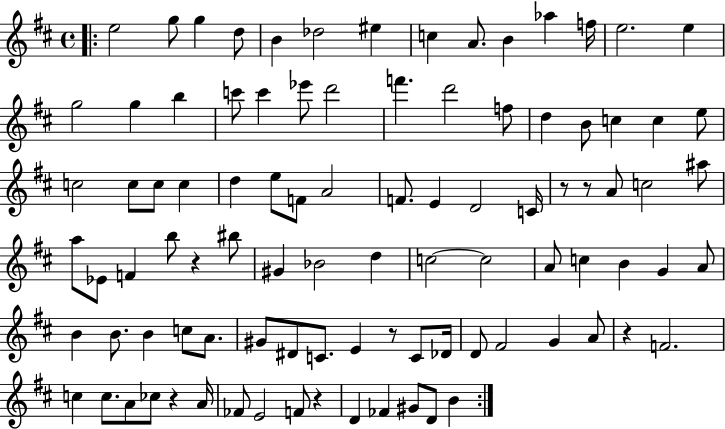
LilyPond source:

{
  \clef treble
  \time 4/4
  \defaultTimeSignature
  \key d \major
  \repeat volta 2 { \bar ".|:" e''2 g''8 g''4 d''8 | b'4 des''2 eis''4 | c''4 a'8. b'4 aes''4 f''16 | e''2. e''4 | \break g''2 g''4 b''4 | c'''8 c'''4 ees'''8 d'''2 | f'''4. d'''2 f''8 | d''4 b'8 c''4 c''4 e''8 | \break c''2 c''8 c''8 c''4 | d''4 e''8 f'8 a'2 | f'8. e'4 d'2 c'16 | r8 r8 a'8 c''2 ais''8 | \break a''8 ees'8 f'4 b''8 r4 bis''8 | gis'4 bes'2 d''4 | c''2~ c''2 | a'8 c''4 b'4 g'4 a'8 | \break b'4 b'8. b'4 c''8 a'8. | gis'8 dis'8 c'8. e'4 r8 c'8 des'16 | d'8 fis'2 g'4 a'8 | r4 f'2. | \break c''4 c''8. a'8 ces''8 r4 a'16 | fes'8 e'2 f'8 r4 | d'4 fes'4 gis'8 d'8 b'4 | }
}